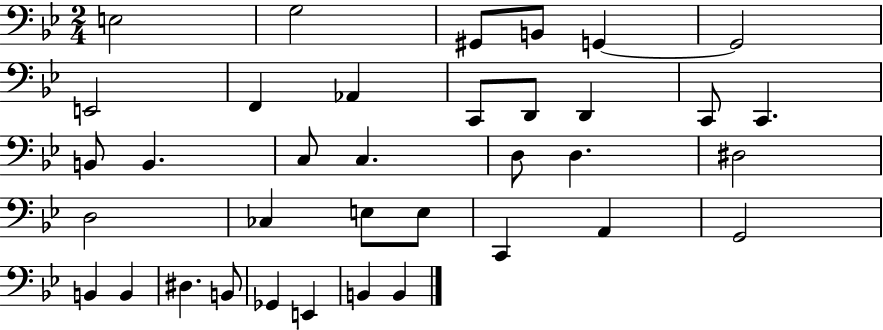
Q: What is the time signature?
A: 2/4